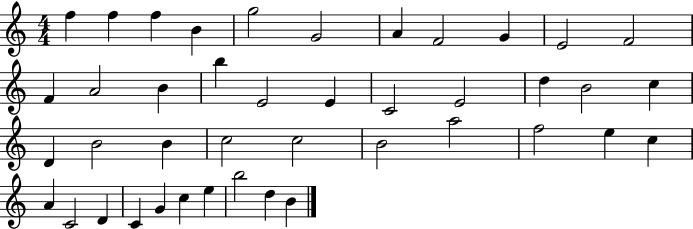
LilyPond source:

{
  \clef treble
  \numericTimeSignature
  \time 4/4
  \key c \major
  f''4 f''4 f''4 b'4 | g''2 g'2 | a'4 f'2 g'4 | e'2 f'2 | \break f'4 a'2 b'4 | b''4 e'2 e'4 | c'2 e'2 | d''4 b'2 c''4 | \break d'4 b'2 b'4 | c''2 c''2 | b'2 a''2 | f''2 e''4 c''4 | \break a'4 c'2 d'4 | c'4 g'4 c''4 e''4 | b''2 d''4 b'4 | \bar "|."
}